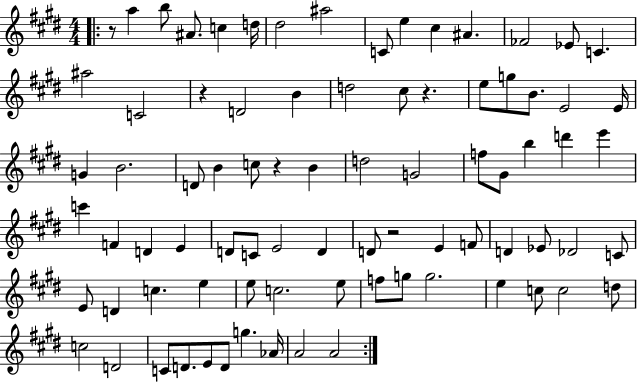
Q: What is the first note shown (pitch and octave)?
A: A5